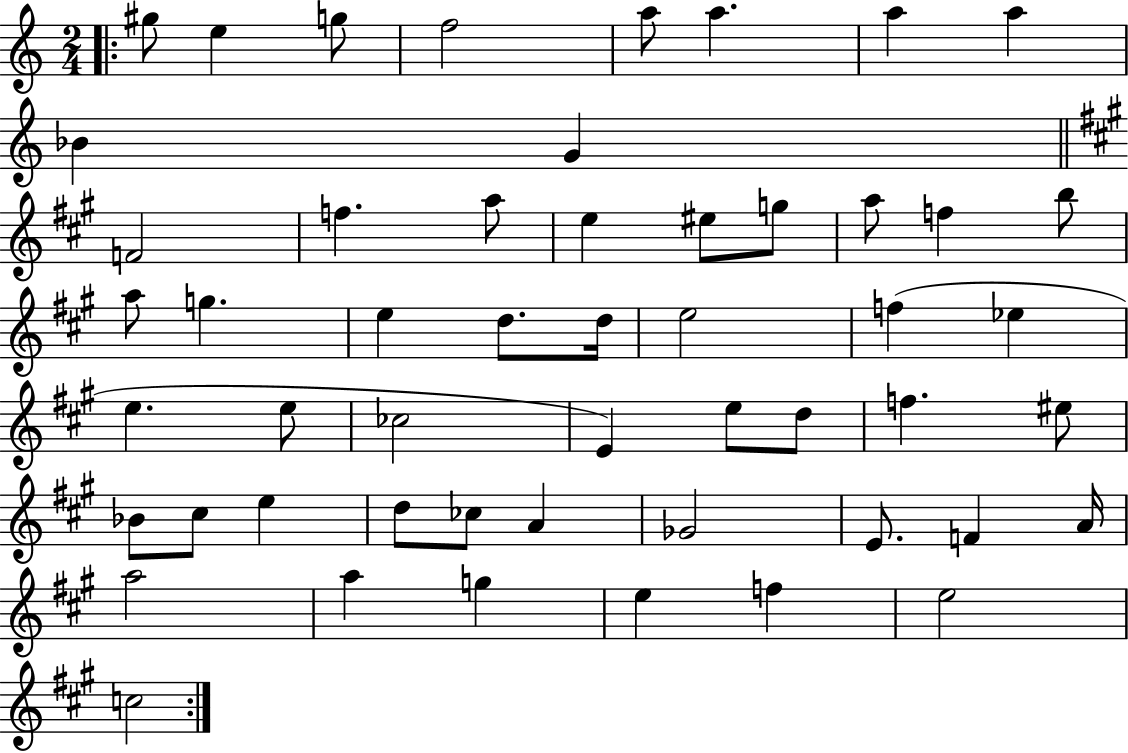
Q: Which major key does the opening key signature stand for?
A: C major